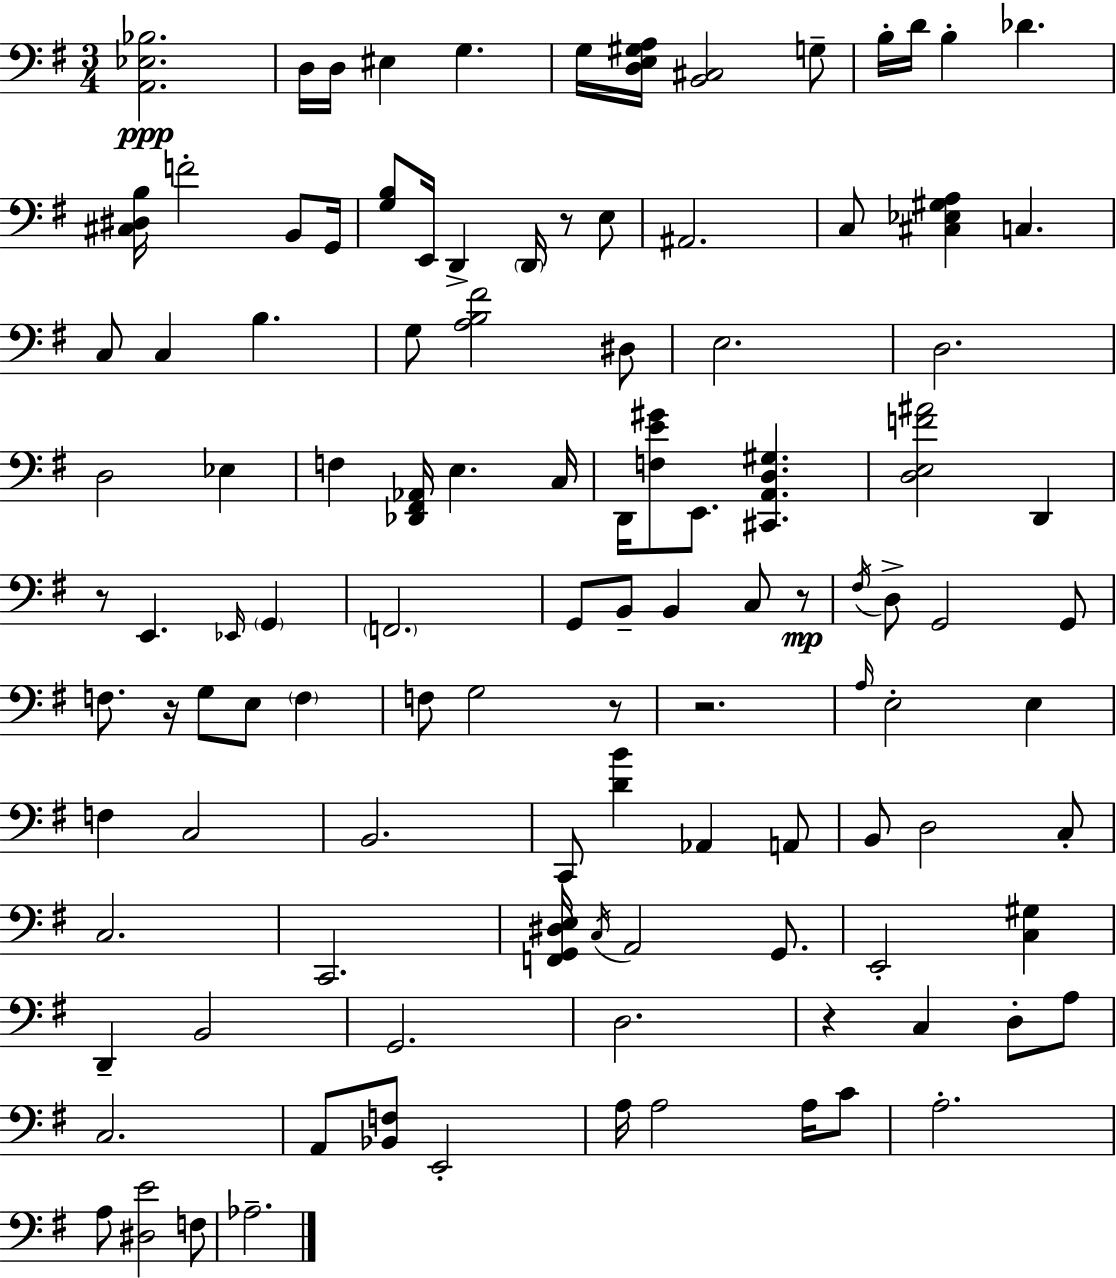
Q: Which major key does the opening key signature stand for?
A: G major